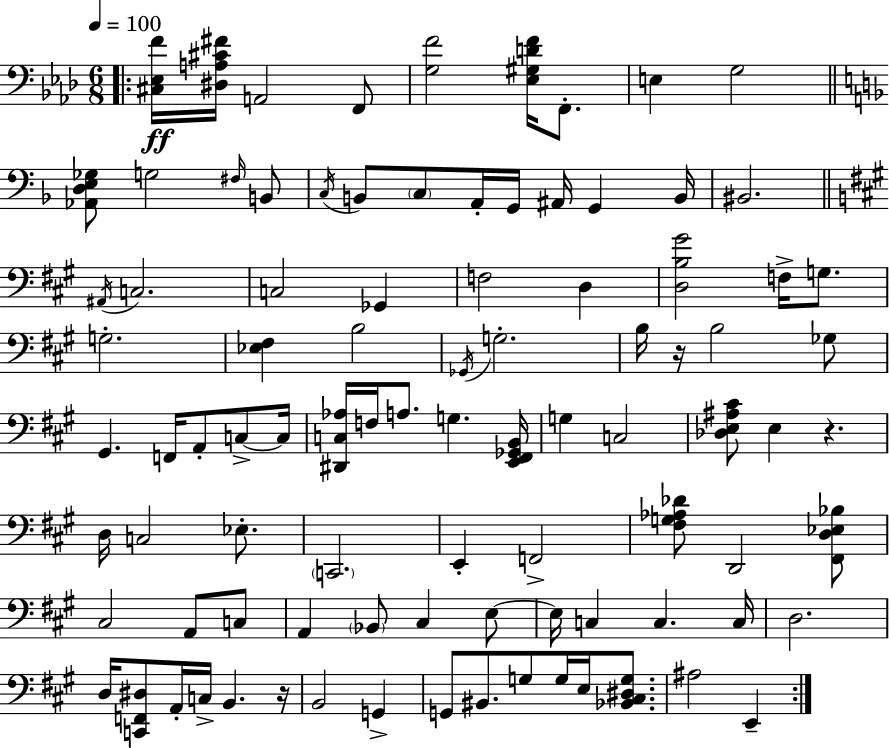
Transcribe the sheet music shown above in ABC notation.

X:1
T:
M:6/8
L:1/8
Q:1/4=100
K:Fm clef=bass
|: !ff![^C,E,F]/2 [^D,=A,^C^F]/2 =A,,4 =F,, | [G,F]4 [E,^G,=DF]/2 .F,,3/2 | =E,2 G,4 ||
K:F clef=bass
[_A,,D,E,_G,] =G,4 {^F,/2} =B,, | {/C,/2} =B,, C, .A,,/2 G,,/2 ^A,,/2 G,,2 =B,,/2 | ^B,,6 ||
K:A clef=bass
{/^A,,/2} =C,6 | =C,4 _G,,2 | =F,4 D,2 | [D,B,G]4 !accent!=F,/2 =G,3/2 |
.=G,6 | [_E,F,]2 B,4 | {/_G,,/2} .=G,6 | B,/2 z/2 B,4 _G, |
G,,3 =F,,/2 .A,, !accent!=C,- =C,/2 | [^D,,=C,_A,]/2 =F,/2 =A,3/2 =G,3 [E,,^F,,_G,,B,,]/2 | =G,2 =C,4 | [_D,E,^A,C] E,2 z3 |
D,/2 =C,4 ._E,3/2 | =C,,6 | .E,,2 !accent!=F,,4 | [F,=G,_A,_D] =D,,4 [F,,=D,_E,_B,] |
C,4 A,, =C, | A,,2 _B,, C,2 E,- | E,/2 =C,2 =C,3 =C,/2 | D,6 |
D,/2 [=C,,=F,,^D,] .A,,/2 !accent!=C,/2 B,,3 z/2 | B,,4 !accent!=G,,2 | =G,, ^B,,3/2 =G, =G,/2 E,/2 [_B,,C,^D,=G,]3/2 | ^A,4 !tenuto!E,,2 :|